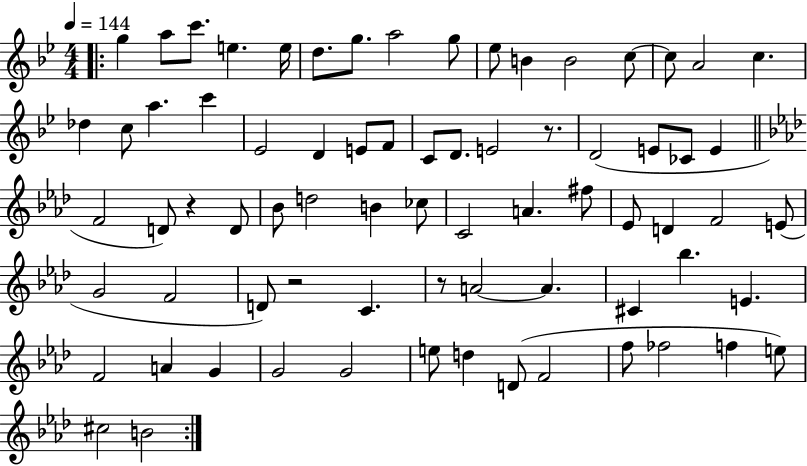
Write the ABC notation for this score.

X:1
T:
M:4/4
L:1/8
Q:1/4=144
K:Bb
|: g2 a c'3/2 =e3 =e/2 | d3/2 g3/2 a4 g | e =B2 =B4 c- | c A4 c3 |
_d2 c a3 c'2 | E4 D2 =E F | C D3/2 =E4 z3/2 | (D4 =E _C =E2 ||
K:Ab
F4 =D) z2 =D | B =d4 =B2 _c | C4 =A3 ^f | E =D2 F4 (=E |
G4 F4 | =D) z4 C3 | z =A4- =A3 | ^C2 b3 =E3 |
F4 =A2 G2 | G4 G4 | =e =d2 (=D F4 | f _f4 =f2 =e) |
^c4 =B4 :|